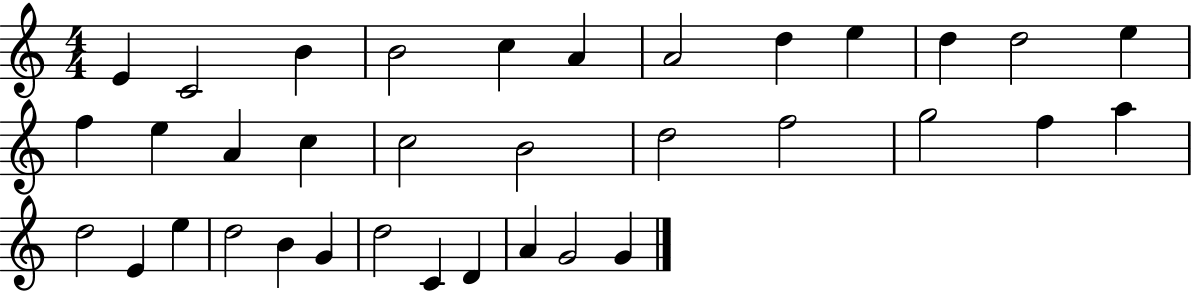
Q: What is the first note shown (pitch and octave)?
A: E4